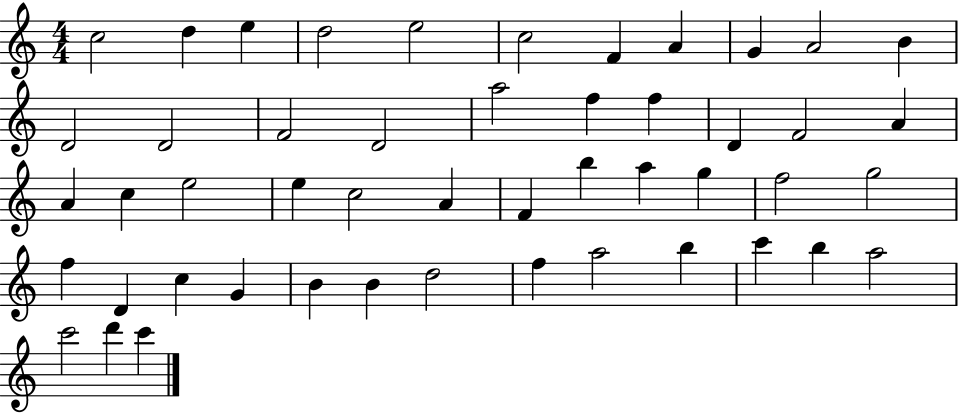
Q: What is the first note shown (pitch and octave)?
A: C5